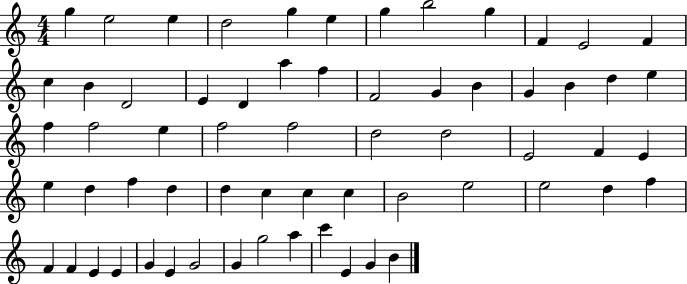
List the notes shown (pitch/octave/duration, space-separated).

G5/q E5/h E5/q D5/h G5/q E5/q G5/q B5/h G5/q F4/q E4/h F4/q C5/q B4/q D4/h E4/q D4/q A5/q F5/q F4/h G4/q B4/q G4/q B4/q D5/q E5/q F5/q F5/h E5/q F5/h F5/h D5/h D5/h E4/h F4/q E4/q E5/q D5/q F5/q D5/q D5/q C5/q C5/q C5/q B4/h E5/h E5/h D5/q F5/q F4/q F4/q E4/q E4/q G4/q E4/q G4/h G4/q G5/h A5/q C6/q E4/q G4/q B4/q